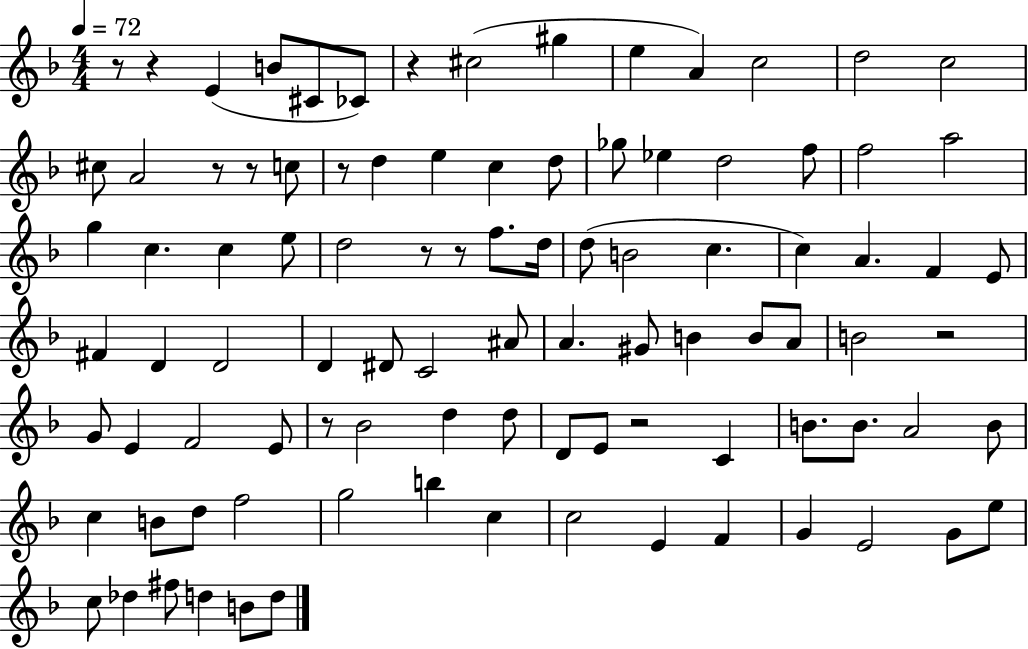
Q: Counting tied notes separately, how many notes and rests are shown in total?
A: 96